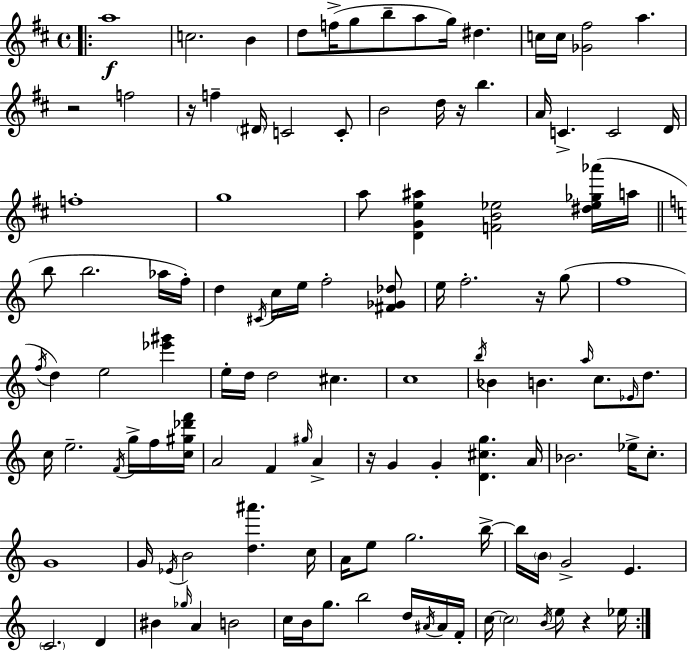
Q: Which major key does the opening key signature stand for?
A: D major